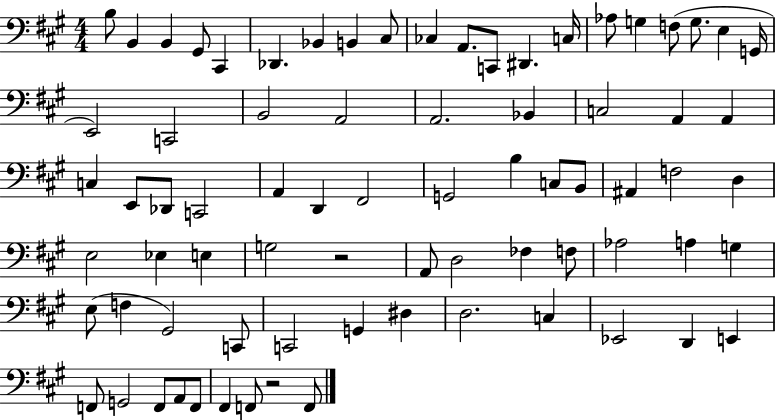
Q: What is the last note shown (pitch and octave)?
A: F2